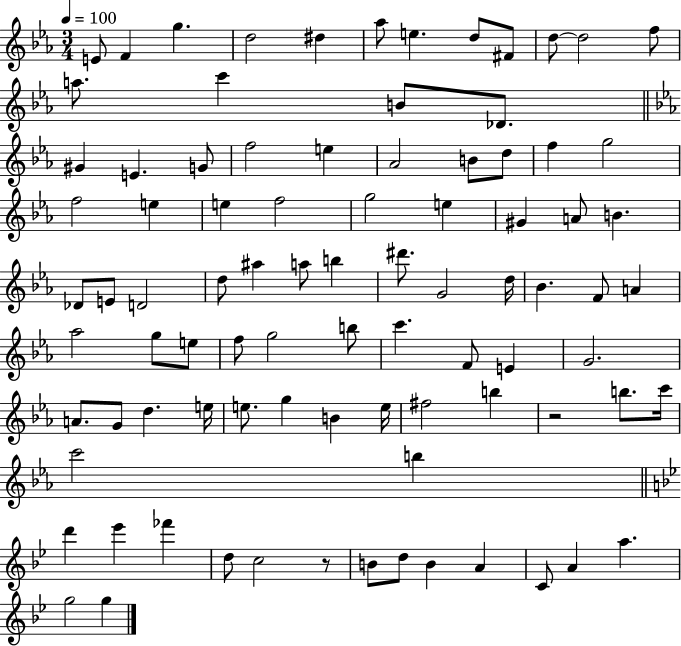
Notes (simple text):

E4/e F4/q G5/q. D5/h D#5/q Ab5/e E5/q. D5/e F#4/e D5/e D5/h F5/e A5/e. C6/q B4/e Db4/e. G#4/q E4/q. G4/e F5/h E5/q Ab4/h B4/e D5/e F5/q G5/h F5/h E5/q E5/q F5/h G5/h E5/q G#4/q A4/e B4/q. Db4/e E4/e D4/h D5/e A#5/q A5/e B5/q D#6/e. G4/h D5/s Bb4/q. F4/e A4/q Ab5/h G5/e E5/e F5/e G5/h B5/e C6/q. F4/e E4/q G4/h. A4/e. G4/e D5/q. E5/s E5/e. G5/q B4/q E5/s F#5/h B5/q R/h B5/e. C6/s C6/h B5/q D6/q Eb6/q Fb6/q D5/e C5/h R/e B4/e D5/e B4/q A4/q C4/e A4/q A5/q. G5/h G5/q